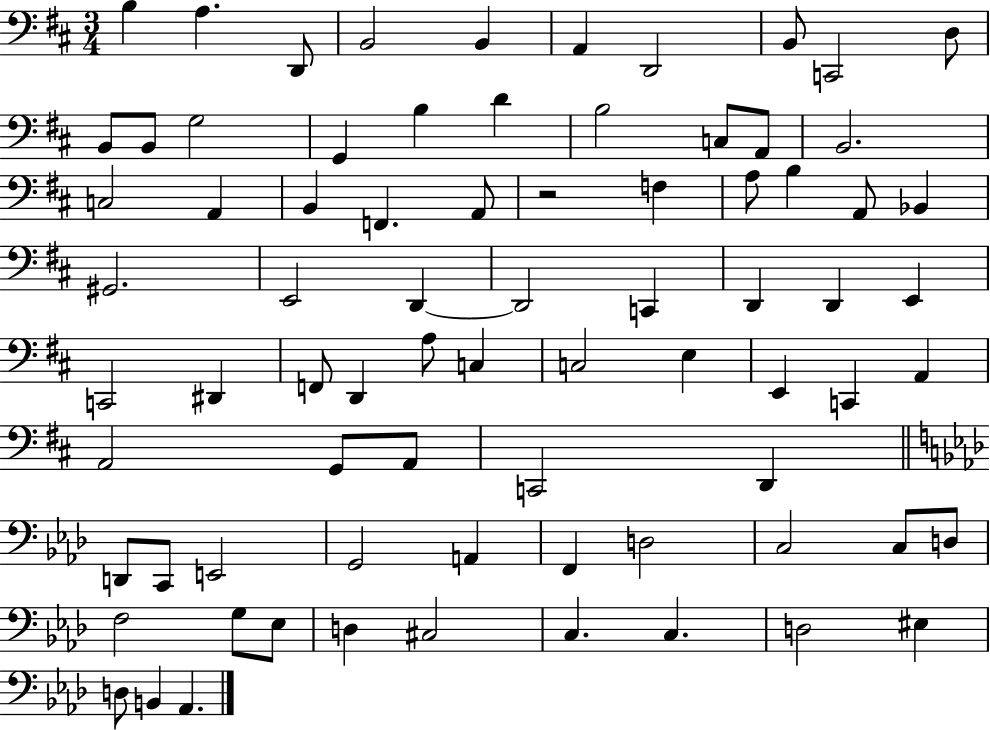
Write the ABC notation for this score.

X:1
T:
M:3/4
L:1/8
K:D clef=bass
B,2 A,3 D,, | B,,4 B,,2 | A,,2 D,,4 | B,, =C,,4 D, |
B,, B,, G,4 | G,,2 B,2 D2 | B,4 =C, A,, | B,,6 |
=C,4 A,,2 | B,,2 =F,,3 A,, | z4 =F,2 | A, B,2 A,, _B,,2 |
^G,,6 | E,,4 D,,2- | D,,4 =C,,2 | D,,2 D,,2 E,,2 |
=C,,4 ^D,,2 | =F,, D,,2 A, =C,2 | =C,4 E,2 | E,,2 =C,,2 A,,2 |
A,,4 G,, A,, | =C,,4 D,,2 ||
K:Ab clef=bass
=D,, C,, =E,,4 | G,,4 =A,,2 | F,,2 =D,4 | C,4 C, =D, |
F,4 G, E, | =D,2 ^C,4 | C,3 C,3 | =D,4 ^E,2 |
=D, =B,,2 A,,3 |]